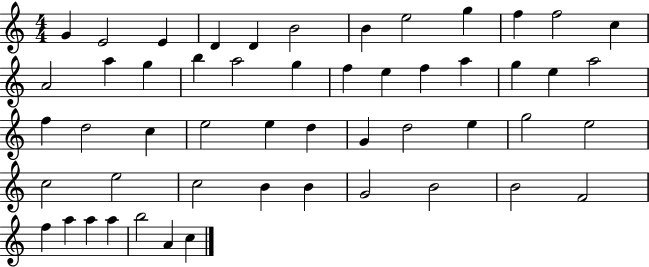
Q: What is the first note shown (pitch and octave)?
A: G4